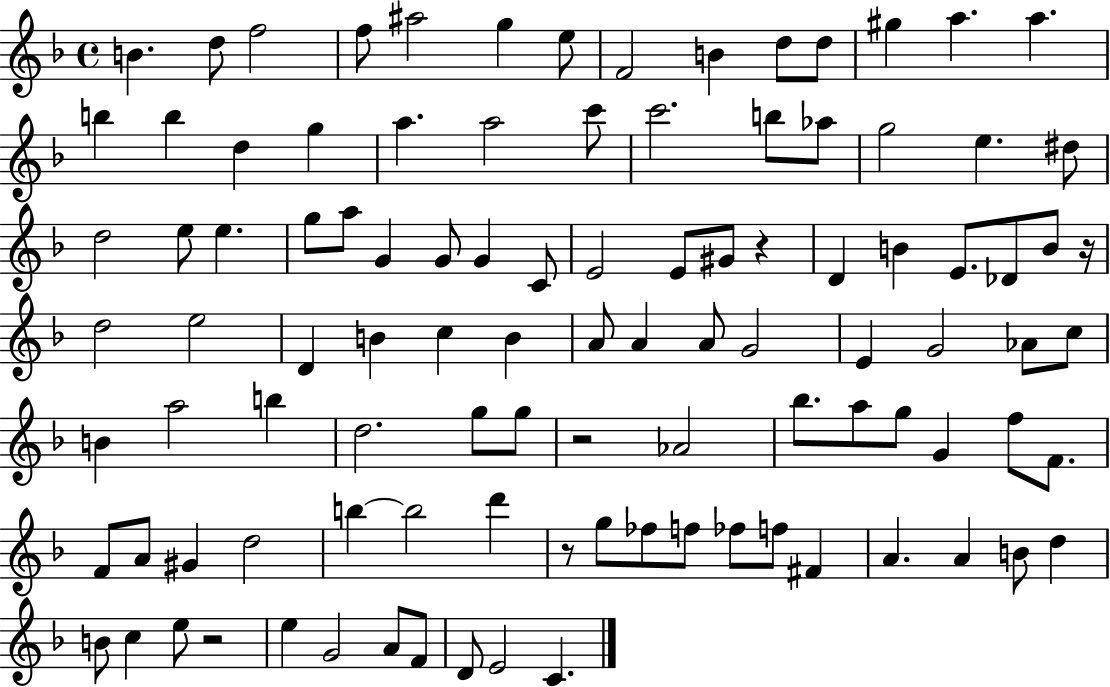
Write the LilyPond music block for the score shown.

{
  \clef treble
  \time 4/4
  \defaultTimeSignature
  \key f \major
  b'4. d''8 f''2 | f''8 ais''2 g''4 e''8 | f'2 b'4 d''8 d''8 | gis''4 a''4. a''4. | \break b''4 b''4 d''4 g''4 | a''4. a''2 c'''8 | c'''2. b''8 aes''8 | g''2 e''4. dis''8 | \break d''2 e''8 e''4. | g''8 a''8 g'4 g'8 g'4 c'8 | e'2 e'8 gis'8 r4 | d'4 b'4 e'8. des'8 b'8 r16 | \break d''2 e''2 | d'4 b'4 c''4 b'4 | a'8 a'4 a'8 g'2 | e'4 g'2 aes'8 c''8 | \break b'4 a''2 b''4 | d''2. g''8 g''8 | r2 aes'2 | bes''8. a''8 g''8 g'4 f''8 f'8. | \break f'8 a'8 gis'4 d''2 | b''4~ b''2 d'''4 | r8 g''8 fes''8 f''8 fes''8 f''8 fis'4 | a'4. a'4 b'8 d''4 | \break b'8 c''4 e''8 r2 | e''4 g'2 a'8 f'8 | d'8 e'2 c'4. | \bar "|."
}